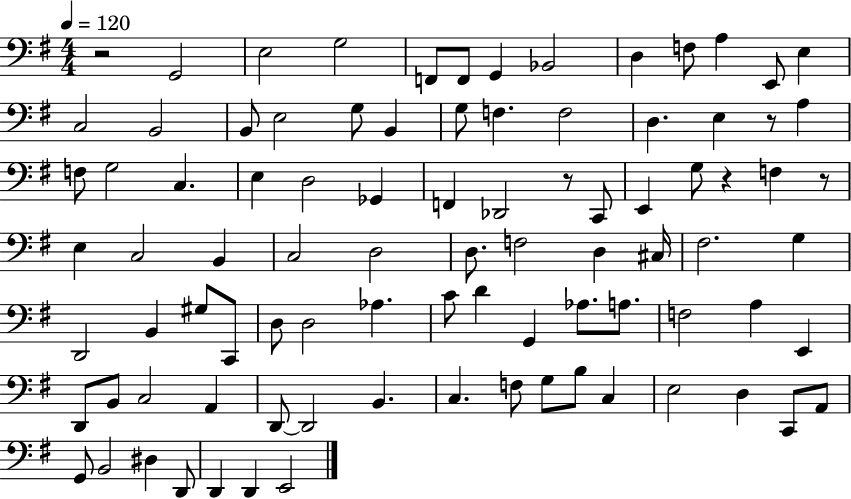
R/h G2/h E3/h G3/h F2/e F2/e G2/q Bb2/h D3/q F3/e A3/q E2/e E3/q C3/h B2/h B2/e E3/h G3/e B2/q G3/e F3/q. F3/h D3/q. E3/q R/e A3/q F3/e G3/h C3/q. E3/q D3/h Gb2/q F2/q Db2/h R/e C2/e E2/q G3/e R/q F3/q R/e E3/q C3/h B2/q C3/h D3/h D3/e. F3/h D3/q C#3/s F#3/h. G3/q D2/h B2/q G#3/e C2/e D3/e D3/h Ab3/q. C4/e D4/q G2/q Ab3/e. A3/e. F3/h A3/q E2/q D2/e B2/e C3/h A2/q D2/e D2/h B2/q. C3/q. F3/e G3/e B3/e C3/q E3/h D3/q C2/e A2/e G2/e B2/h D#3/q D2/e D2/q D2/q E2/h